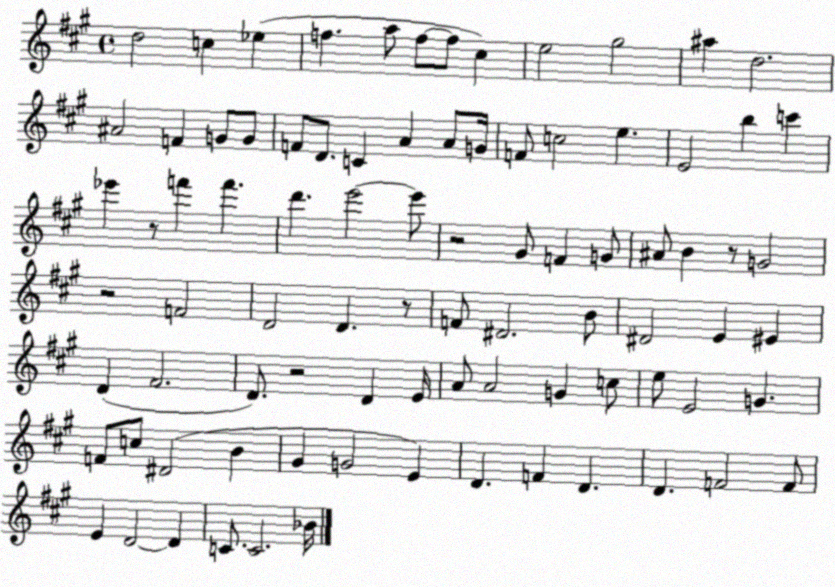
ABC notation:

X:1
T:
M:C
L:1/8
K:A
d4 =c2 (_e2 | =f3 a =f- =f c2) | e4 g4 | ^a2 d6 |
^A4 =F2 =G =G | =F D3/2 =C2 A2 A =G/2 | =F =c4 e3 | E4 b2 =c'2 |
_e'2 z =f'2 =f'3 | d'3 e'4- e' | z4 G =F2 =G | ^A B2 z =G4 |
z4 =F4 | D4 D3 z | =F ^D6 B | ^D4 E2 ^E2 |
(D2 F6 | D3/2) z4 D2 E/2 | A A4 =G2 =c | e E4 =G3 |
=F =c (^D4 B2 | G2 =G4 E2) | D3 =F2 D3 | D3 =F4 =F |
E2 D4- D2 | =C3/2 =C6 _B/2 |]